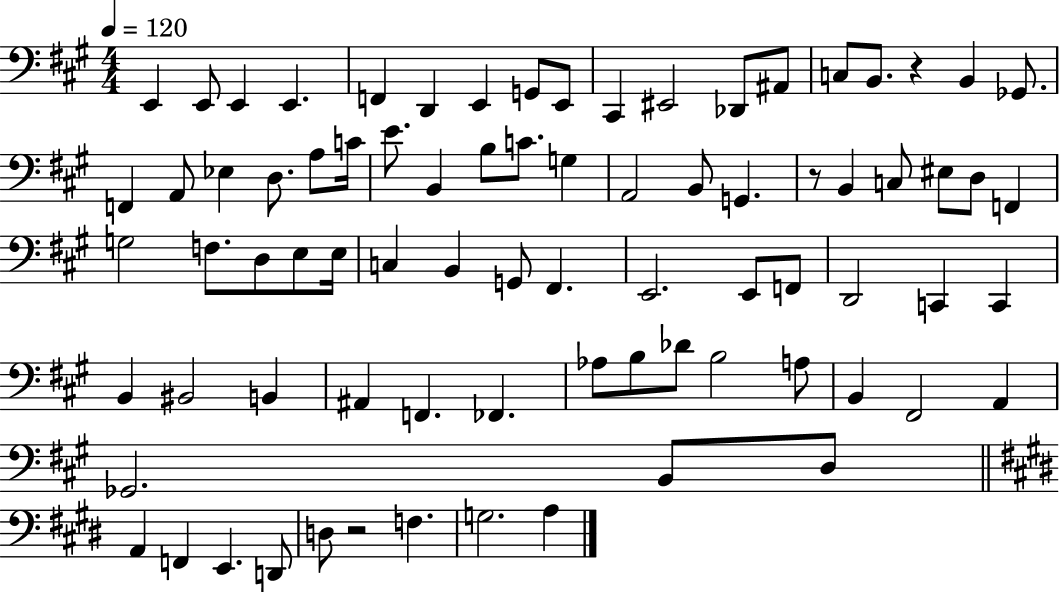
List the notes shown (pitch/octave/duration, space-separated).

E2/q E2/e E2/q E2/q. F2/q D2/q E2/q G2/e E2/e C#2/q E#2/h Db2/e A#2/e C3/e B2/e. R/q B2/q Gb2/e. F2/q A2/e Eb3/q D3/e. A3/e C4/s E4/e. B2/q B3/e C4/e. G3/q A2/h B2/e G2/q. R/e B2/q C3/e E#3/e D3/e F2/q G3/h F3/e. D3/e E3/e E3/s C3/q B2/q G2/e F#2/q. E2/h. E2/e F2/e D2/h C2/q C2/q B2/q B#2/h B2/q A#2/q F2/q. Fb2/q. Ab3/e B3/e Db4/e B3/h A3/e B2/q F#2/h A2/q Gb2/h. B2/e D3/e A2/q F2/q E2/q. D2/e D3/e R/h F3/q. G3/h. A3/q